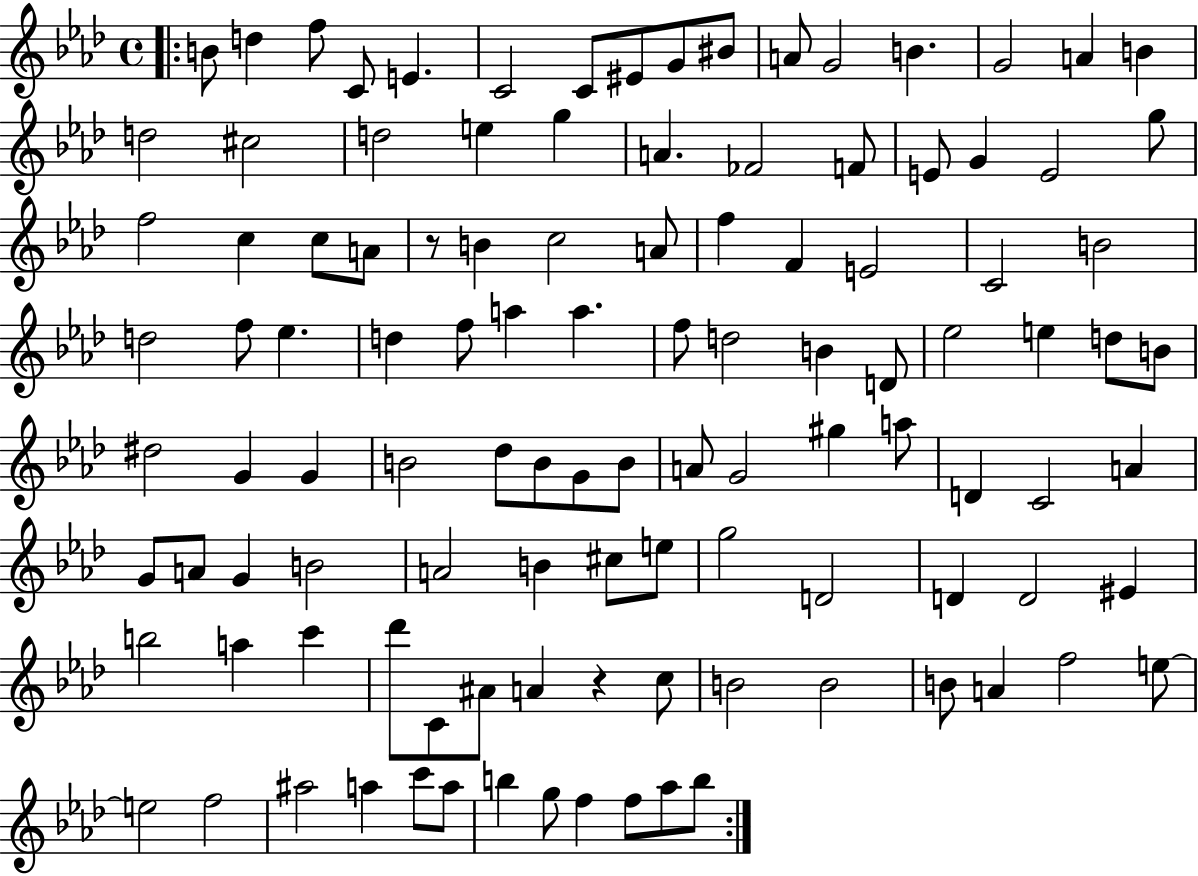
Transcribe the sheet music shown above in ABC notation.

X:1
T:
M:C
L:1/8
K:Ab
|: =B =d2 f C =E3 | C4 C ^E G ^B | =A G4 =B3 | G4 =A2 =B2 |
=d4 ^c4 | =d4 =e2 g2 | =A3 _F4 =F | =E G2 =E4 g |
f4 c2 c =A | z =B2 c4 =A | f2 F2 =E4 | C4 =B4 |
=d4 f e3 | =d2 f =a2 =a3 | f =d4 =B2 =D | e4 =e2 =d =B |
^d4 G2 G2 | =B4 d =B G =B | =A G4 ^g2 =a | =D2 C4 =A2 |
G =A G2 =B4 | =A4 =B2 ^c =e | g4 =D4 | =D2 =D4 ^E2 |
=b4 =a2 c'2 | d' C ^A =A2 z2 c | =B4 =B4 | =B =A2 f4 =e- |
=e4 f4 | ^a4 =a2 c' =a | =b2 g f2 f a =b :|